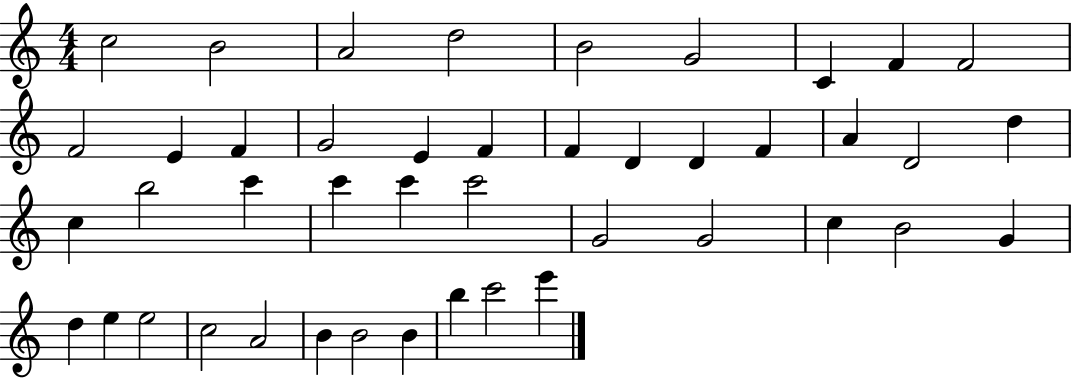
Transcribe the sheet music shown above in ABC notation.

X:1
T:
M:4/4
L:1/8
K:C
c4 B4 | A4 d4 | B4 G4 | C2 F2 F4 |
F4 E2 F2 | G4 E2 F2 | F2 D2 D2 F2 | A2 D4 d2 |
c2 b4 c'2 | c'2 c'2 c'4 | G4 G4 | c2 B4 G2 |
d2 e2 e4 | c4 A4 | B2 B4 B2 | b2 c'4 e'2 |]